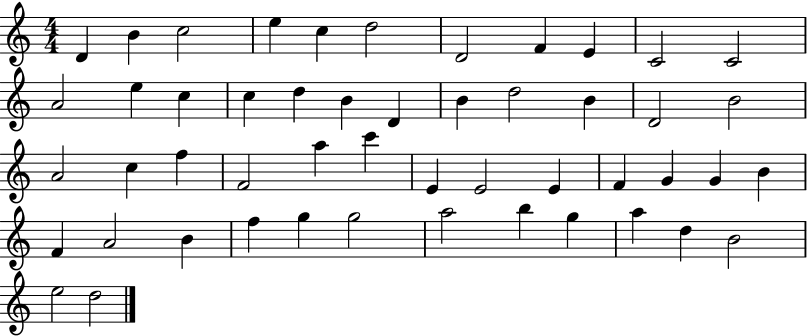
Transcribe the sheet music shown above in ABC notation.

X:1
T:
M:4/4
L:1/8
K:C
D2 B2 c4 | e2 c2 d4 | D4 F2 E2 | C4 C4 |
A4 e2 c2 | c2 d2 B2 D2 | B2 d4 B2 | D4 B4 |
A4 c2 f2 | F4 a2 c'2 | E2 E4 E2 | F2 G2 G2 B2 |
F2 A4 B2 | f2 g2 g4 | a4 b2 g2 | a2 d2 B4 |
e4 d4 |]